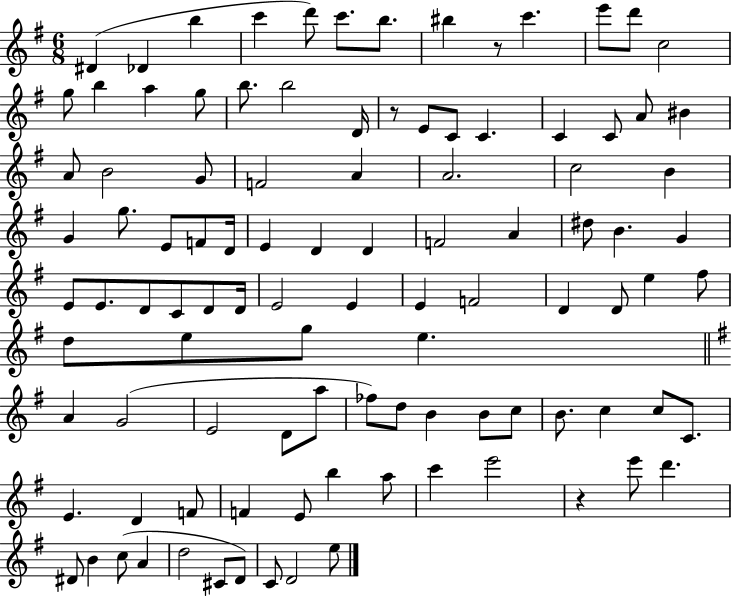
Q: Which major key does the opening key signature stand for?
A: G major